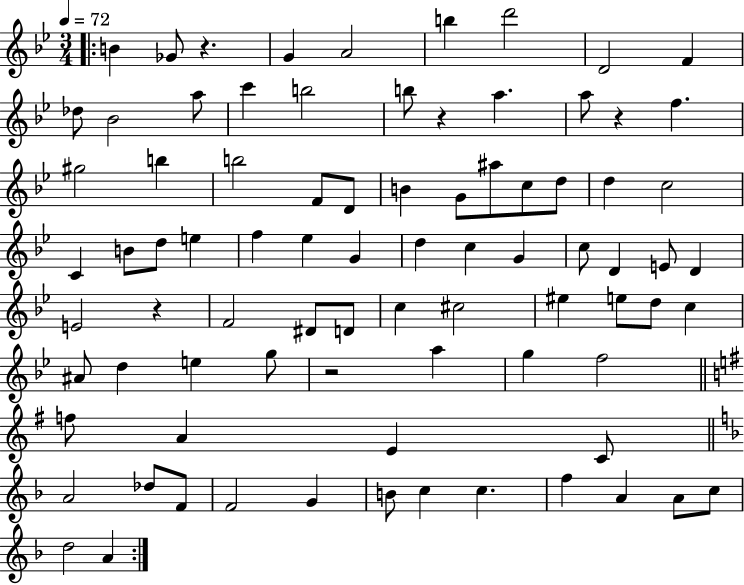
X:1
T:
M:3/4
L:1/8
Q:1/4=72
K:Bb
|: =B2 _G z3 | G2 A4 | =b2 d'4 | D4 F2 |
_d B4 a | c'2 =b4 | =b z2 a3 | a z2 f3 |
^g4 =b2 | =b4 F D | =B2 G ^a c d | d2 c4 |
C2 =B d =e2 | f2 e2 G2 | d2 c2 G2 | c D2 =E D2 |
=E4 z2 | F4 ^D =D | c2 ^c4 | ^e2 =e d c2 |
^A d2 =e2 g | z4 a2 | g2 f4 ||
K:G
=f A2 E2 C ||
K:F
A4 _d F | F4 G2 | =B c2 c3 | f2 A2 A c |
d4 A2 :|